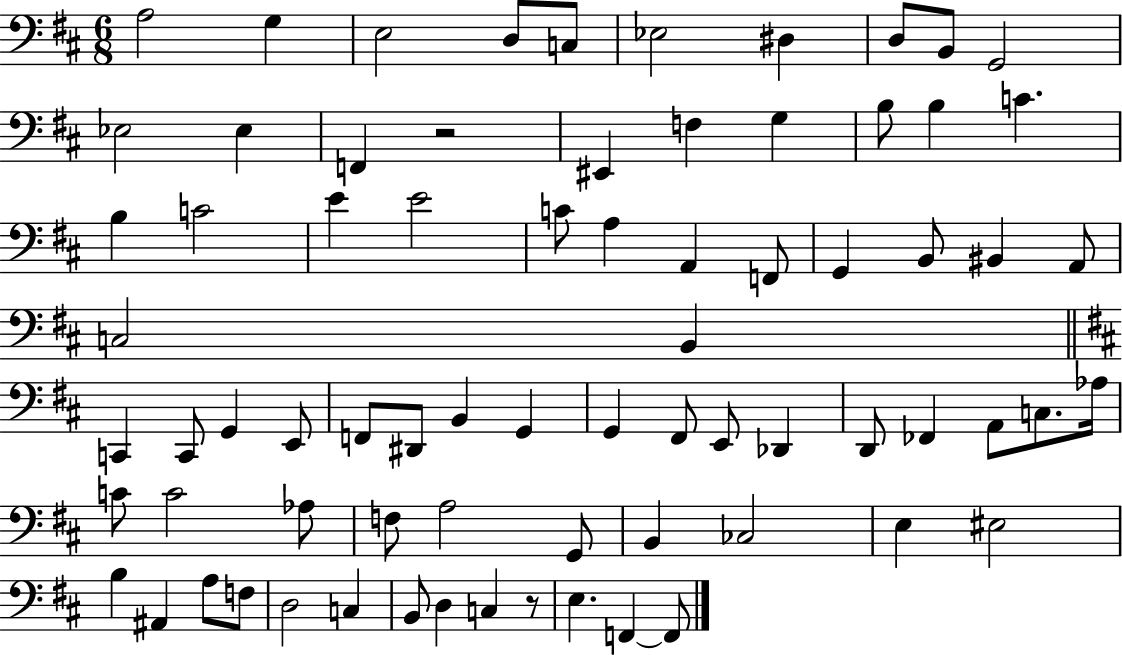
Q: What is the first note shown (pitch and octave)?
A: A3